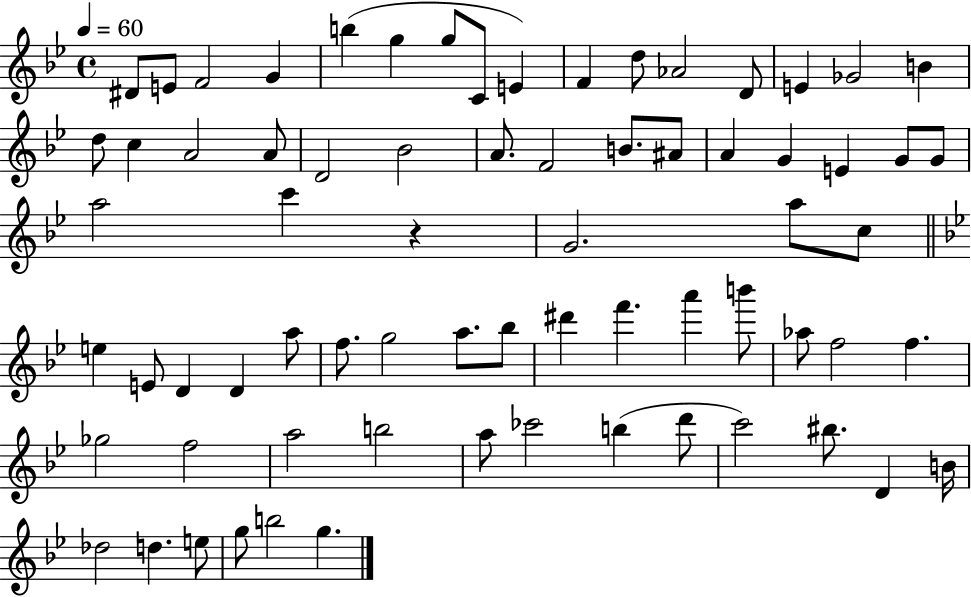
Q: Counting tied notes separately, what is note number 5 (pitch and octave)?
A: B5